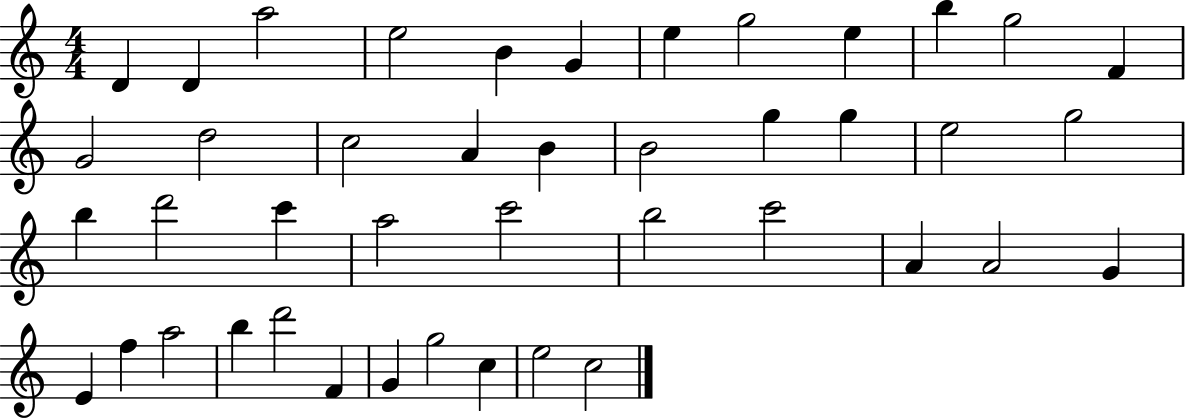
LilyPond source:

{
  \clef treble
  \numericTimeSignature
  \time 4/4
  \key c \major
  d'4 d'4 a''2 | e''2 b'4 g'4 | e''4 g''2 e''4 | b''4 g''2 f'4 | \break g'2 d''2 | c''2 a'4 b'4 | b'2 g''4 g''4 | e''2 g''2 | \break b''4 d'''2 c'''4 | a''2 c'''2 | b''2 c'''2 | a'4 a'2 g'4 | \break e'4 f''4 a''2 | b''4 d'''2 f'4 | g'4 g''2 c''4 | e''2 c''2 | \break \bar "|."
}